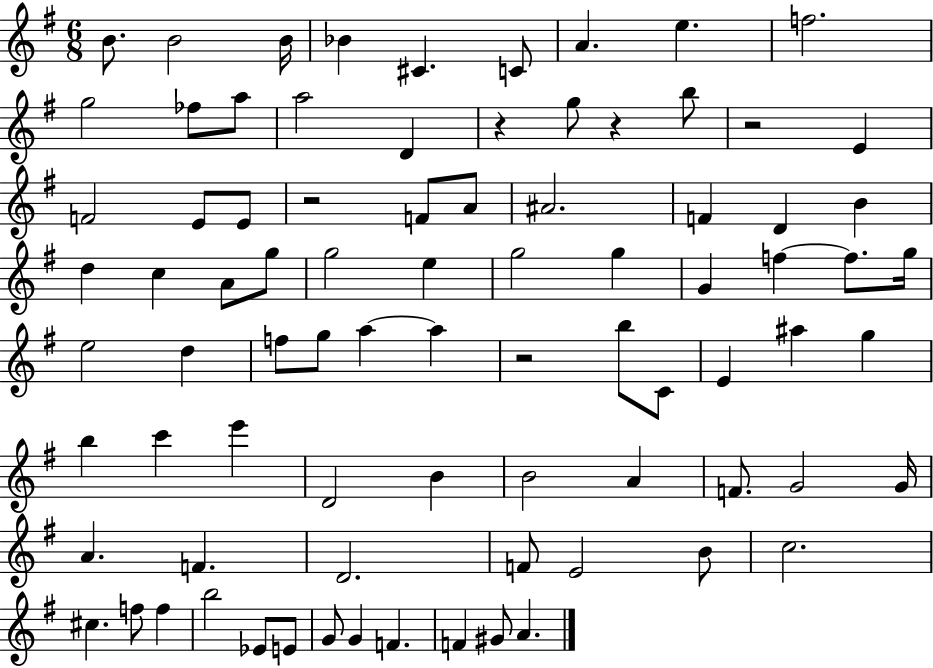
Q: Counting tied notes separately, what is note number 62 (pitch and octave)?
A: D4